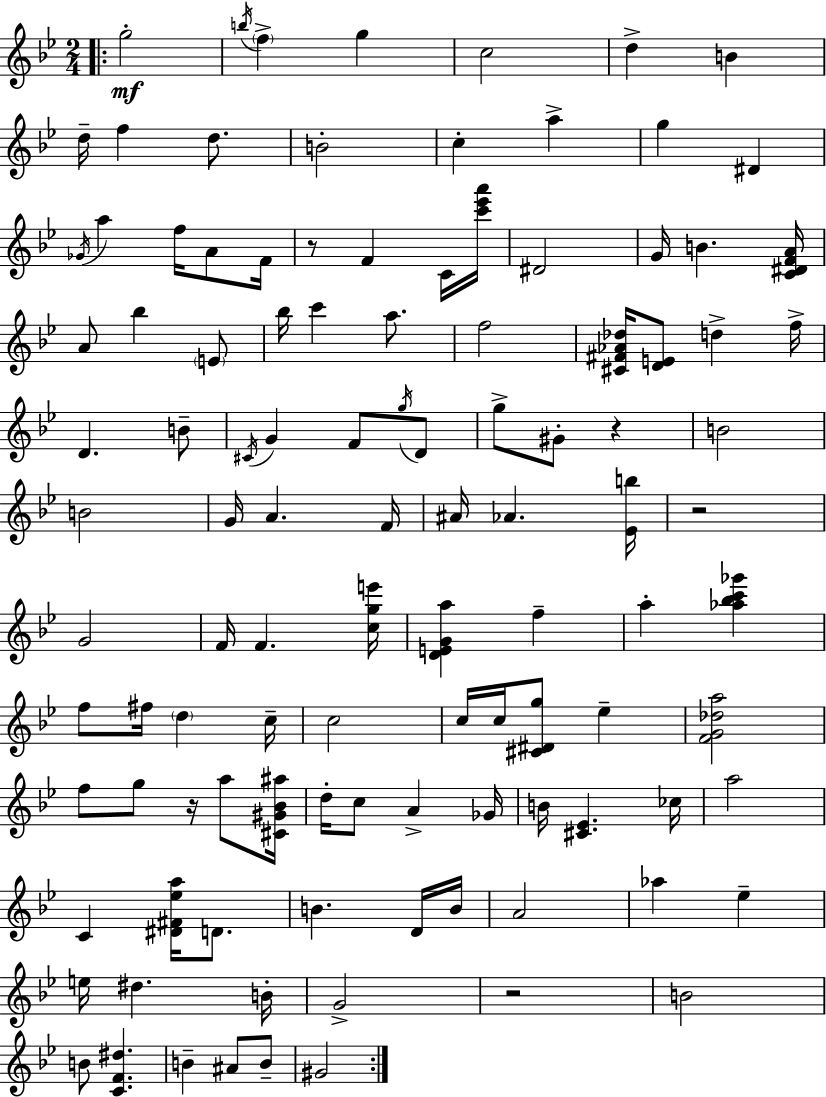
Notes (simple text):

G5/h {B5/s} F5/q G5/q C5/h D5/q B4/q D5/s F5/q D5/e. B4/h C5/q A5/q G5/q D#4/q {Gb4/s} A5/q F5/s A4/e F4/s R/e F4/q C4/s [C6,Eb6,A6]/s D#4/h G4/s B4/q. [C4,D#4,F4,A4]/s A4/e Bb5/q E4/e Bb5/s C6/q A5/e. F5/h [C#4,F#4,Ab4,Db5]/s [D4,E4]/e D5/q F5/s D4/q. B4/e {C#4/s} G4/q F4/e {G5/s} D4/e G5/e G#4/e R/q B4/h B4/h G4/s A4/q. F4/s A#4/s Ab4/q. [Eb4,B5]/s R/h G4/h F4/s F4/q. [C5,G5,E6]/s [D4,E4,G4,A5]/q F5/q A5/q [Ab5,Bb5,C6,Gb6]/q F5/e F#5/s D5/q C5/s C5/h C5/s C5/s [C#4,D#4,G5]/e Eb5/q [F4,G4,Db5,A5]/h F5/e G5/e R/s A5/e [C#4,G#4,Bb4,A#5]/s D5/s C5/e A4/q Gb4/s B4/s [C#4,Eb4]/q. Cb5/s A5/h C4/q [D#4,F#4,Eb5,A5]/s D4/e. B4/q. D4/s B4/s A4/h Ab5/q Eb5/q E5/s D#5/q. B4/s G4/h R/h B4/h B4/e [C4,F4,D#5]/q. B4/q A#4/e B4/e G#4/h